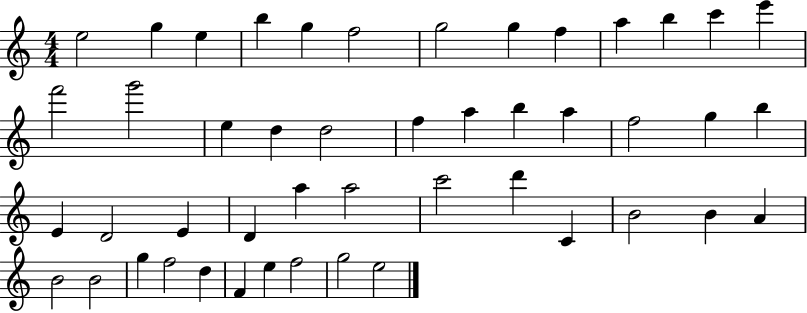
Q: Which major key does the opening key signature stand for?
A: C major